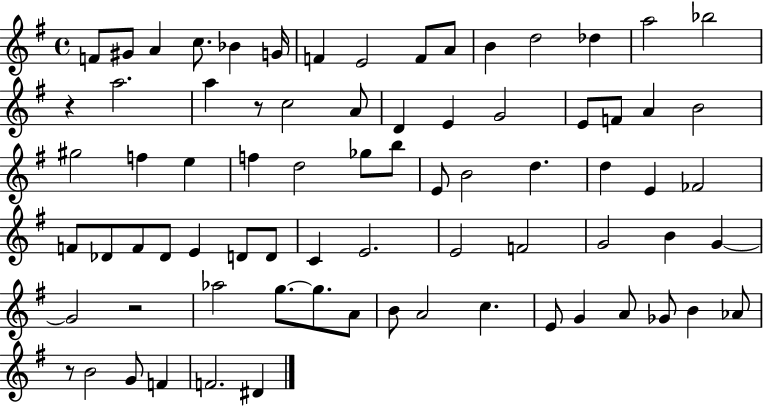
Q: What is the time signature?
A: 4/4